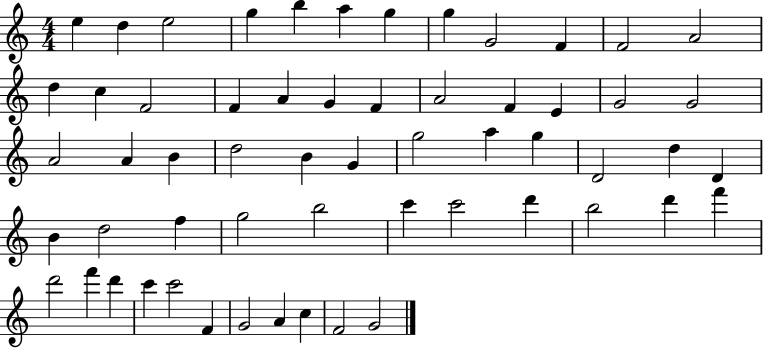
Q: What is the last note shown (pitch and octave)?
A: G4